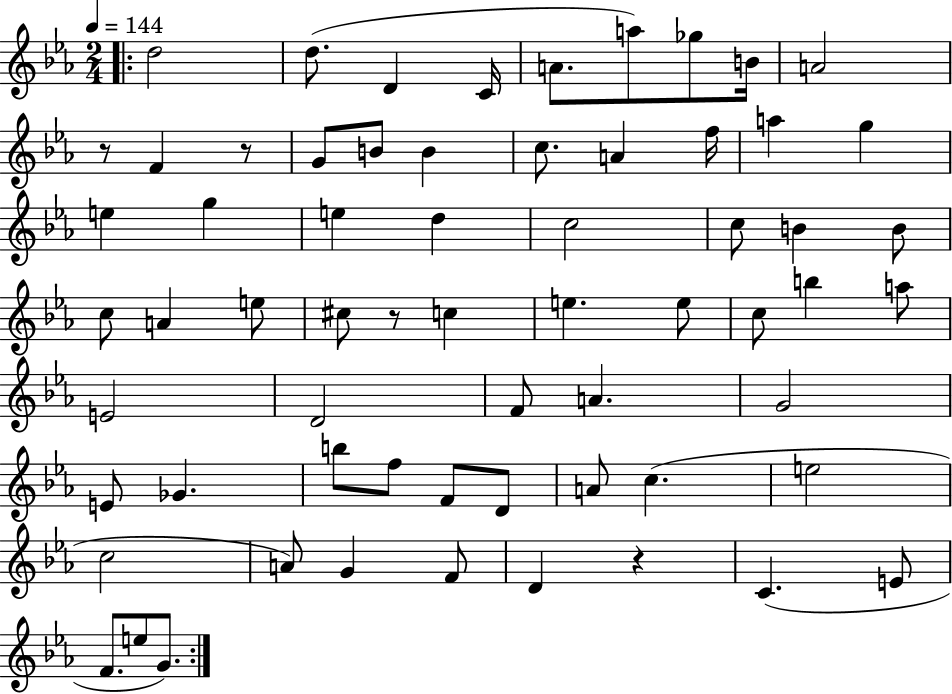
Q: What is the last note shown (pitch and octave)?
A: G4